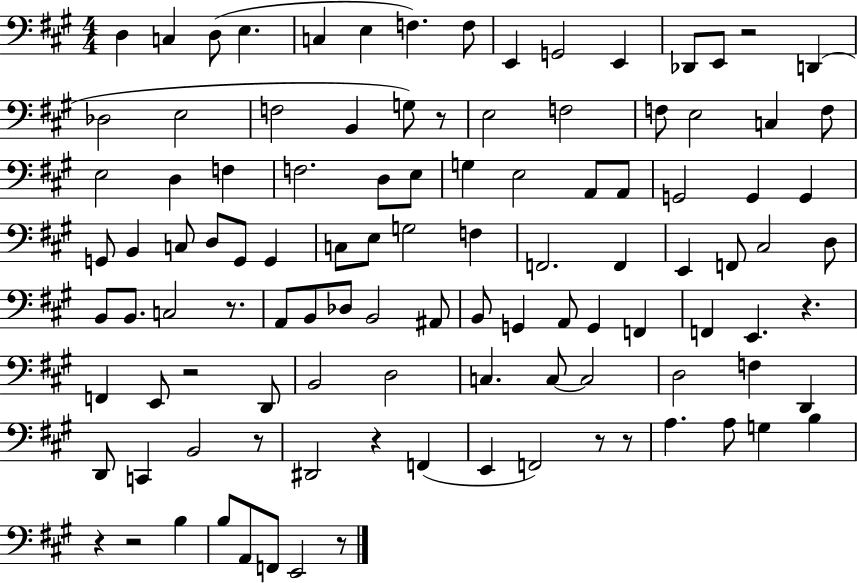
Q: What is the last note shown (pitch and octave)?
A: E2